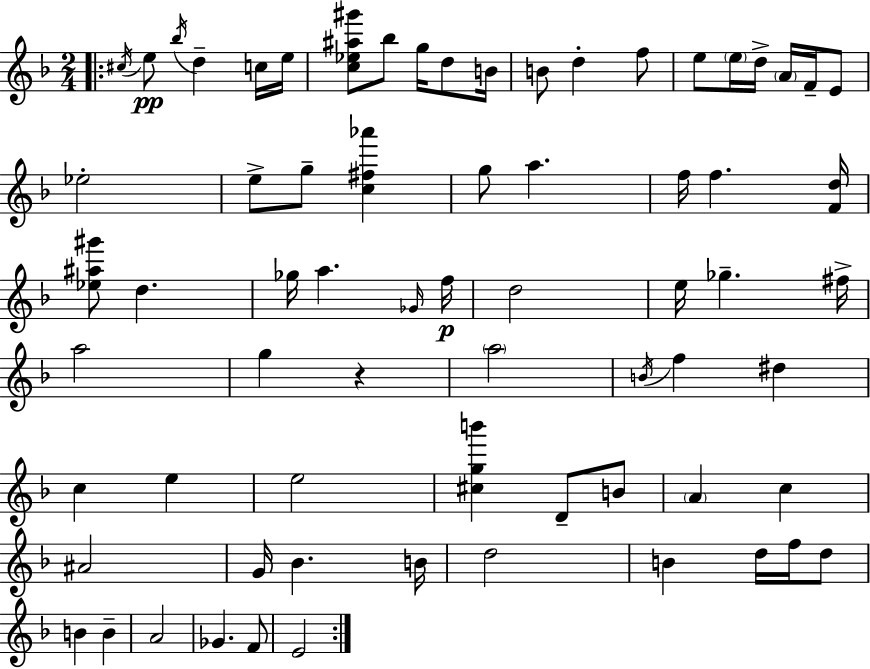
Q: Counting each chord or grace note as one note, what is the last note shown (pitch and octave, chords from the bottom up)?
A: E4